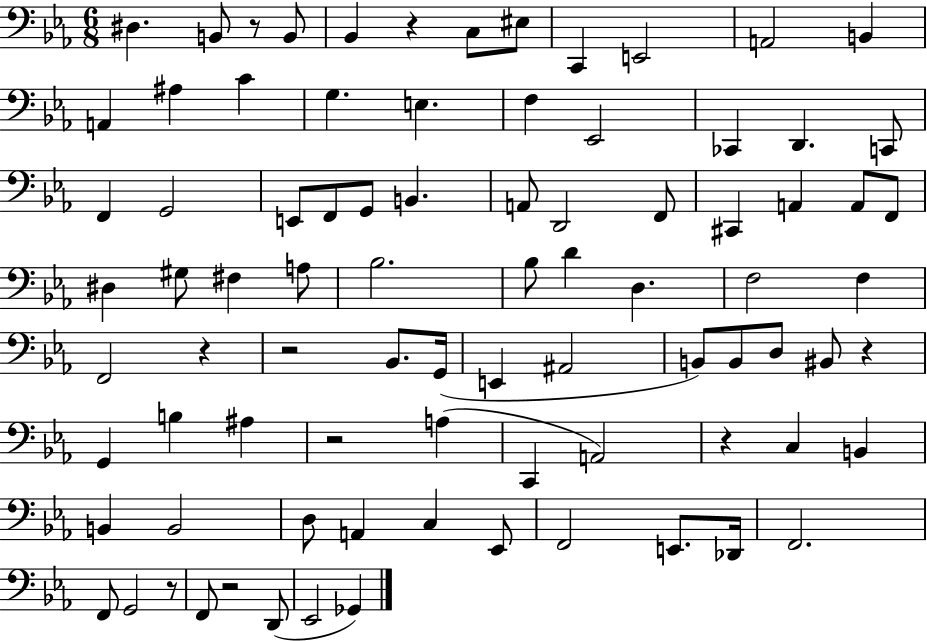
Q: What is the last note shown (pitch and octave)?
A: Gb2